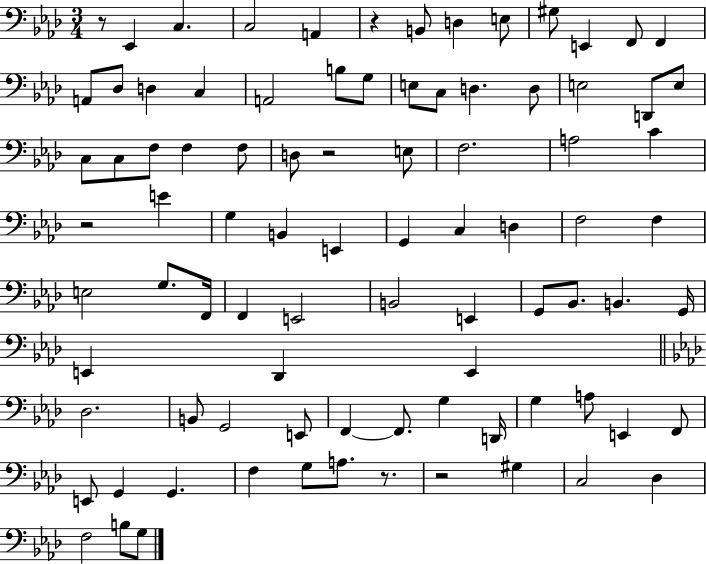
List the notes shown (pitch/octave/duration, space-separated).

R/e Eb2/q C3/q. C3/h A2/q R/q B2/e D3/q E3/e G#3/e E2/q F2/e F2/q A2/e Db3/e D3/q C3/q A2/h B3/e G3/e E3/e C3/e D3/q. D3/e E3/h D2/e E3/e C3/e C3/e F3/e F3/q F3/e D3/e R/h E3/e F3/h. A3/h C4/q R/h E4/q G3/q B2/q E2/q G2/q C3/q D3/q F3/h F3/q E3/h G3/e. F2/s F2/q E2/h B2/h E2/q G2/e Bb2/e. B2/q. G2/s E2/q Db2/q E2/q Db3/h. B2/e G2/h E2/e F2/q F2/e. G3/q D2/s G3/q A3/e E2/q F2/e E2/e G2/q G2/q. F3/q G3/e A3/e. R/e. R/h G#3/q C3/h Db3/q F3/h B3/e G3/e